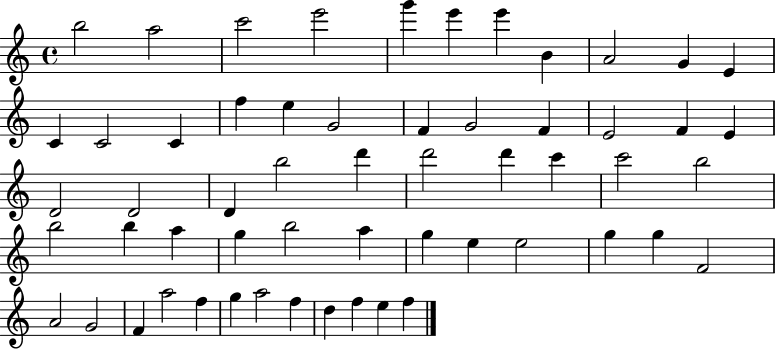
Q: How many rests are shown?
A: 0